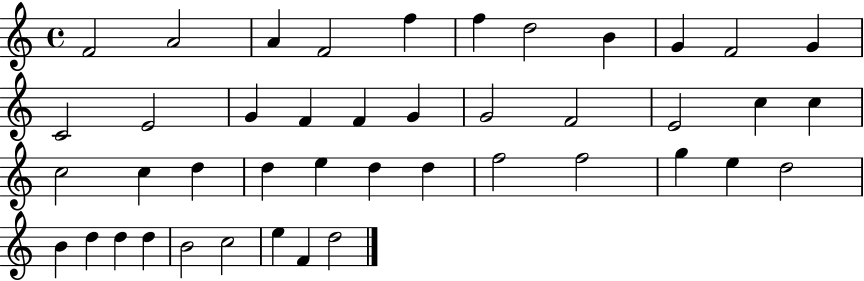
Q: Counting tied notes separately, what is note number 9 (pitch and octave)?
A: G4